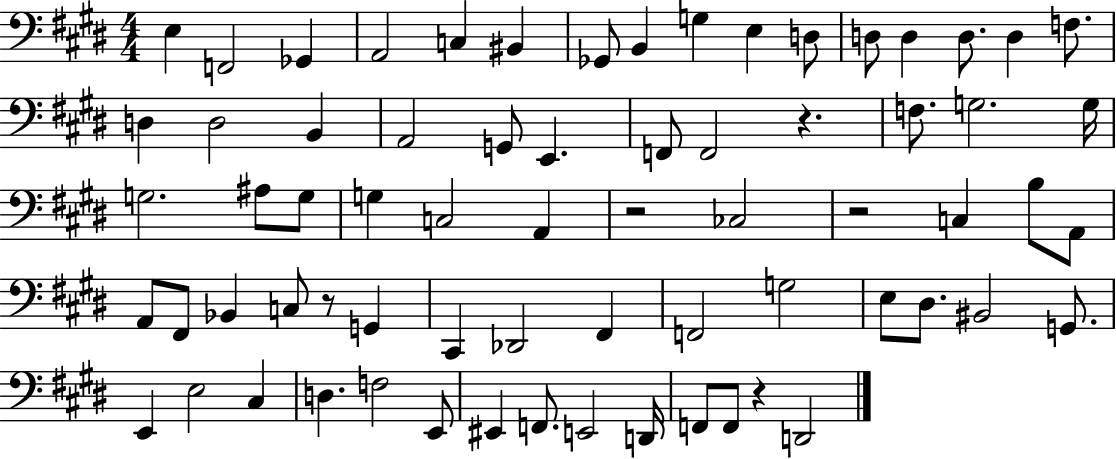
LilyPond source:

{
  \clef bass
  \numericTimeSignature
  \time 4/4
  \key e \major
  e4 f,2 ges,4 | a,2 c4 bis,4 | ges,8 b,4 g4 e4 d8 | d8 d4 d8. d4 f8. | \break d4 d2 b,4 | a,2 g,8 e,4. | f,8 f,2 r4. | f8. g2. g16 | \break g2. ais8 g8 | g4 c2 a,4 | r2 ces2 | r2 c4 b8 a,8 | \break a,8 fis,8 bes,4 c8 r8 g,4 | cis,4 des,2 fis,4 | f,2 g2 | e8 dis8. bis,2 g,8. | \break e,4 e2 cis4 | d4. f2 e,8 | eis,4 f,8. e,2 d,16 | f,8 f,8 r4 d,2 | \break \bar "|."
}